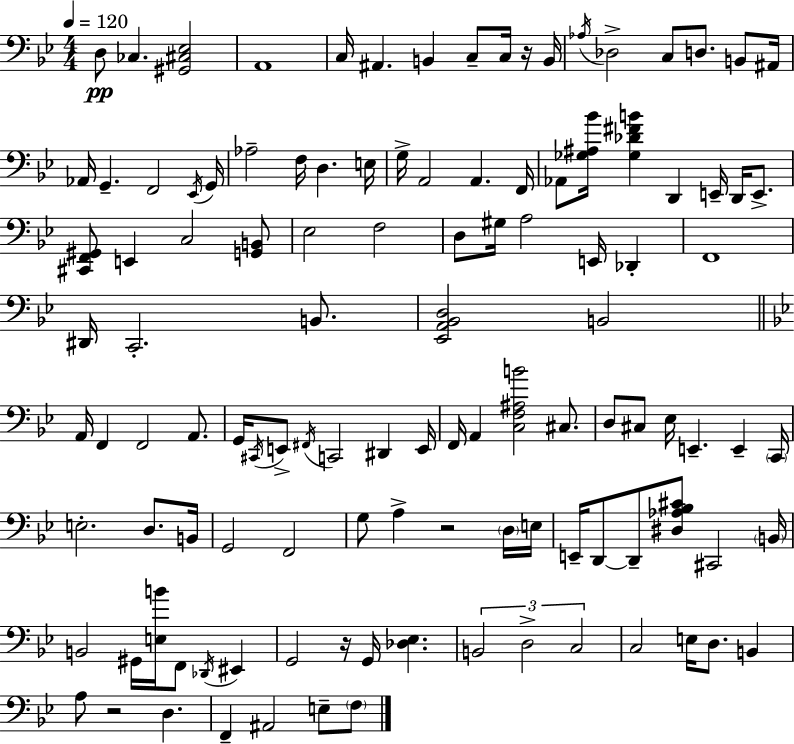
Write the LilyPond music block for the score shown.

{
  \clef bass
  \numericTimeSignature
  \time 4/4
  \key bes \major
  \tempo 4 = 120
  d8\pp ces4. <gis, cis ees>2 | a,1 | c16 ais,4. b,4 c8-- c16 r16 b,16 | \acciaccatura { aes16 } des2-> c8 d8. b,8 ais,16 | \break aes,16 g,4.-- f,2 \acciaccatura { ees,16 } g,16 | aes2-- f16 d4. e16 | g16-> a,2 a,4. f,16 | aes,8 <ges ais bes'>16 <ges des' fis' b'>4 d,4 e,16-- d,16 e,8.-> | \break <cis, f, gis,>8 e,4 c2 <g, b,>8 | ees2 f2 | d8 gis16 a2 e,16 des,4-. | f,1 | \break dis,16 c,2.-. b,8. | <ees, a, bes, d>2 b,2 | \bar "||" \break \key bes \major a,16 f,4 f,2 a,8. | g,16 \acciaccatura { cis,16 } e,8-> \acciaccatura { fis,16 } c,2 dis,4 e,16 | f,16 a,4 <c f ais b'>2 cis8. | d8 cis8 ees16 e,4.-- e,4-- \parenthesize c,16 | \break e2.-. d8. b,16 | g,2 f,2 | g8 a4-> r2 \parenthesize d16 e16 | e,16-- d,8~ d,8-- <dis aes bes cis'>8 cis,2 \parenthesize b,16 | \break b,2 gis,16 <e b'>16 f,8 \acciaccatura { des,16 } eis,4 | g,2 r16 g,16 <des ees>4. | \tuplet 3/2 { b,2 d2-> c2 } | c2 e16 d8. b,4 | \break a8 r2 d4. | f,4-- ais,2 e8-- \parenthesize f8 | \bar "|."
}